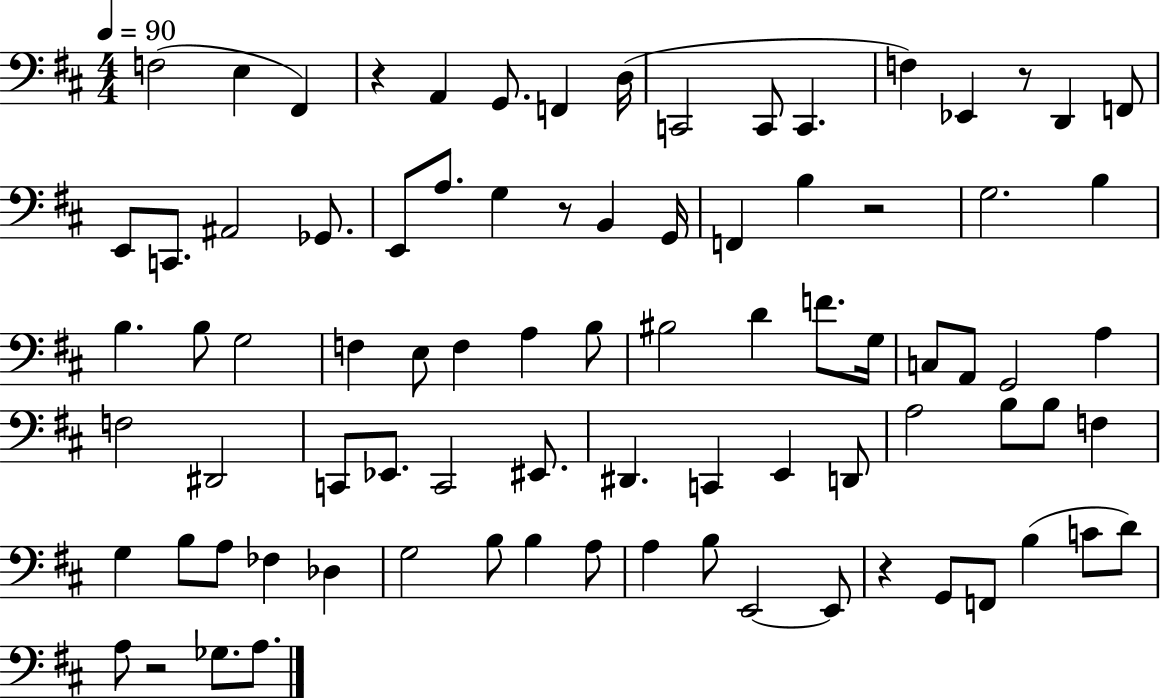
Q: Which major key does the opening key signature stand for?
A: D major